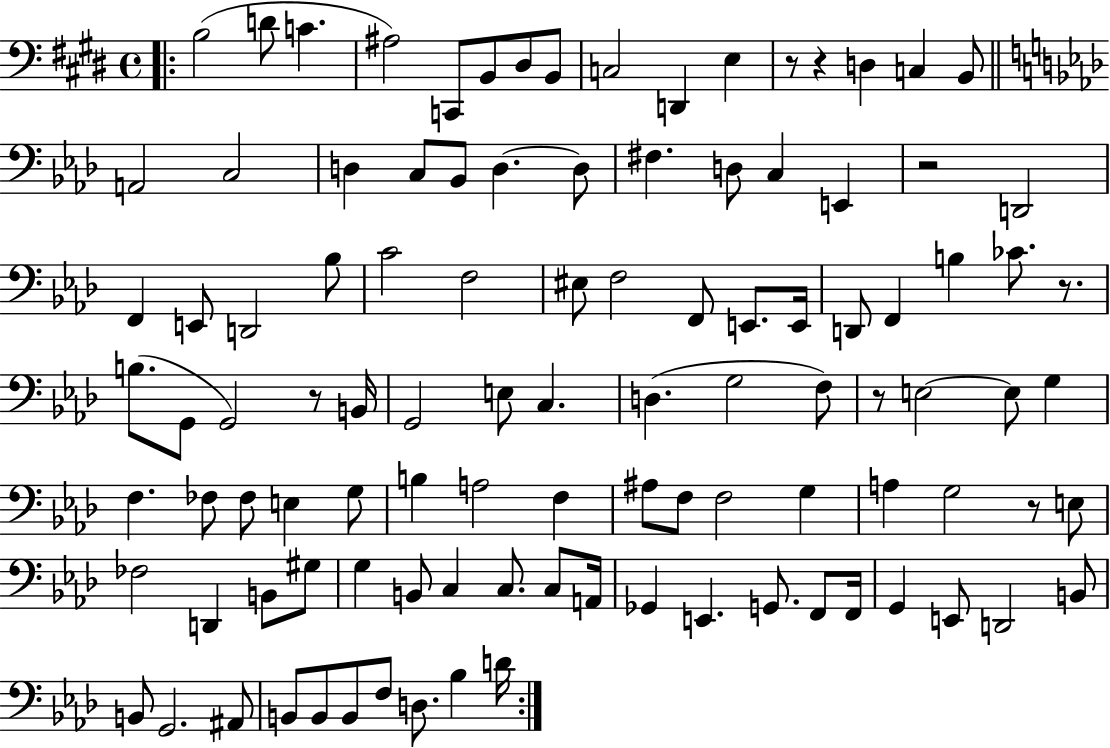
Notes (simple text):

B3/h D4/e C4/q. A#3/h C2/e B2/e D#3/e B2/e C3/h D2/q E3/q R/e R/q D3/q C3/q B2/e A2/h C3/h D3/q C3/e Bb2/e D3/q. D3/e F#3/q. D3/e C3/q E2/q R/h D2/h F2/q E2/e D2/h Bb3/e C4/h F3/h E#3/e F3/h F2/e E2/e. E2/s D2/e F2/q B3/q Cb4/e. R/e. B3/e. G2/e G2/h R/e B2/s G2/h E3/e C3/q. D3/q. G3/h F3/e R/e E3/h E3/e G3/q F3/q. Fb3/e Fb3/e E3/q G3/e B3/q A3/h F3/q A#3/e F3/e F3/h G3/q A3/q G3/h R/e E3/e Fb3/h D2/q B2/e G#3/e G3/q B2/e C3/q C3/e. C3/e A2/s Gb2/q E2/q. G2/e. F2/e F2/s G2/q E2/e D2/h B2/e B2/e G2/h. A#2/e B2/e B2/e B2/e F3/e D3/e. Bb3/q D4/s